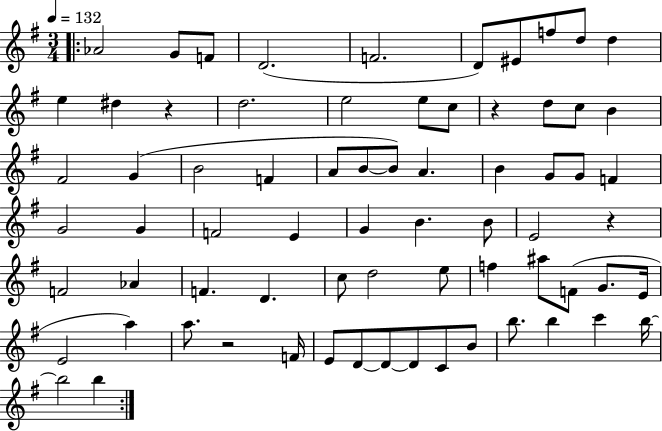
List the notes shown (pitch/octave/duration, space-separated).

Ab4/h G4/e F4/e D4/h. F4/h. D4/e E#4/e F5/e D5/e D5/q E5/q D#5/q R/q D5/h. E5/h E5/e C5/e R/q D5/e C5/e B4/q F#4/h G4/q B4/h F4/q A4/e B4/e B4/e A4/q. B4/q G4/e G4/e F4/q G4/h G4/q F4/h E4/q G4/q B4/q. B4/e E4/h R/q F4/h Ab4/q F4/q. D4/q. C5/e D5/h E5/e F5/q A#5/e F4/e G4/e. E4/s E4/h A5/q A5/e. R/h F4/s E4/e D4/e D4/e D4/e C4/e B4/e B5/e. B5/q C6/q B5/s B5/h B5/q